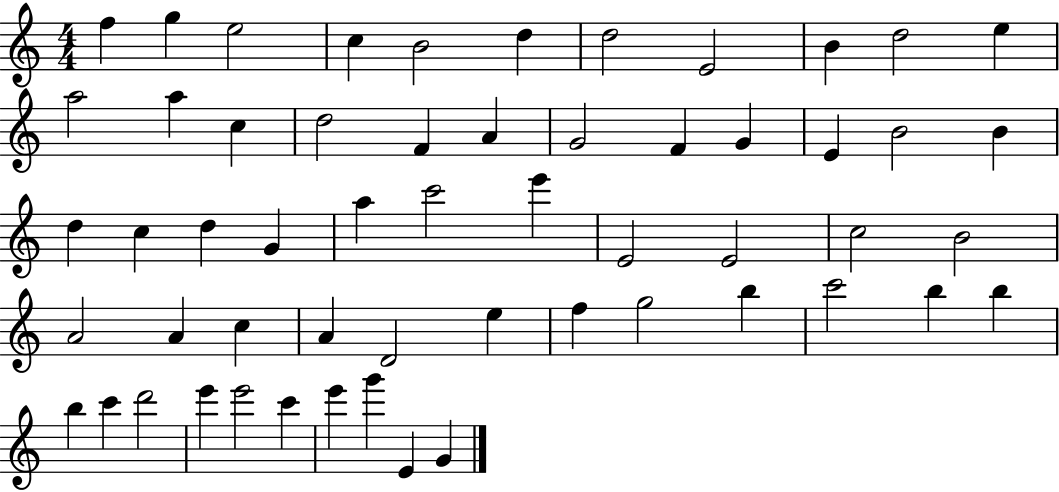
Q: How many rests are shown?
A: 0